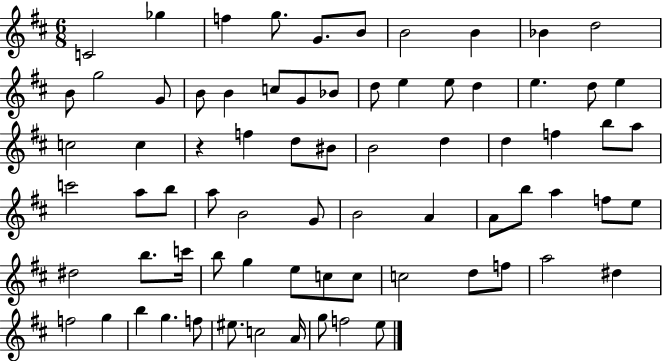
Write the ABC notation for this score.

X:1
T:
M:6/8
L:1/8
K:D
=C4 _g2 | =f2 g3/2 G3/2 B | B4 B2 | _B2 d4 |
B g4 G | B B2 =c G _B | d e2 e d2 | e3 d e2 |
=c4 =c2 | z2 =f2 d ^B | B4 d2 | d2 =f2 b a |
=c'4 a b | a B4 G | B4 A2 | A b a2 =f e |
^d4 b3/2 =c'/2 | b g2 e =c =c | =c4 d =f | a4 ^d2 |
=f4 g2 | b2 g3 =f | ^e3/2 =c4 A/2 | g =f4 e |]